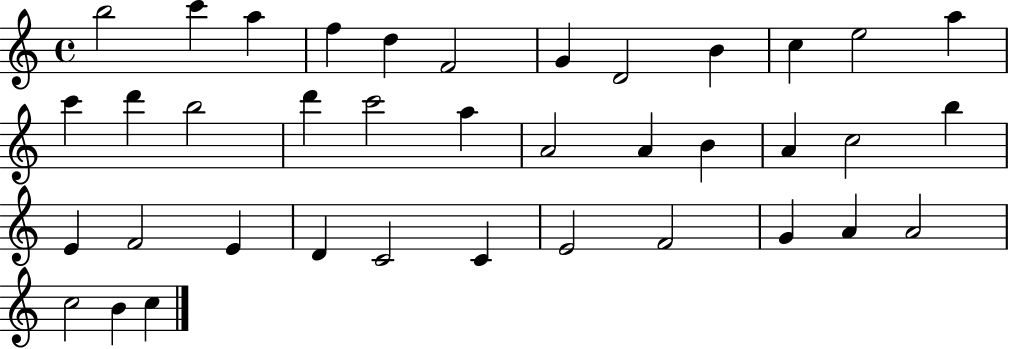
B5/h C6/q A5/q F5/q D5/q F4/h G4/q D4/h B4/q C5/q E5/h A5/q C6/q D6/q B5/h D6/q C6/h A5/q A4/h A4/q B4/q A4/q C5/h B5/q E4/q F4/h E4/q D4/q C4/h C4/q E4/h F4/h G4/q A4/q A4/h C5/h B4/q C5/q